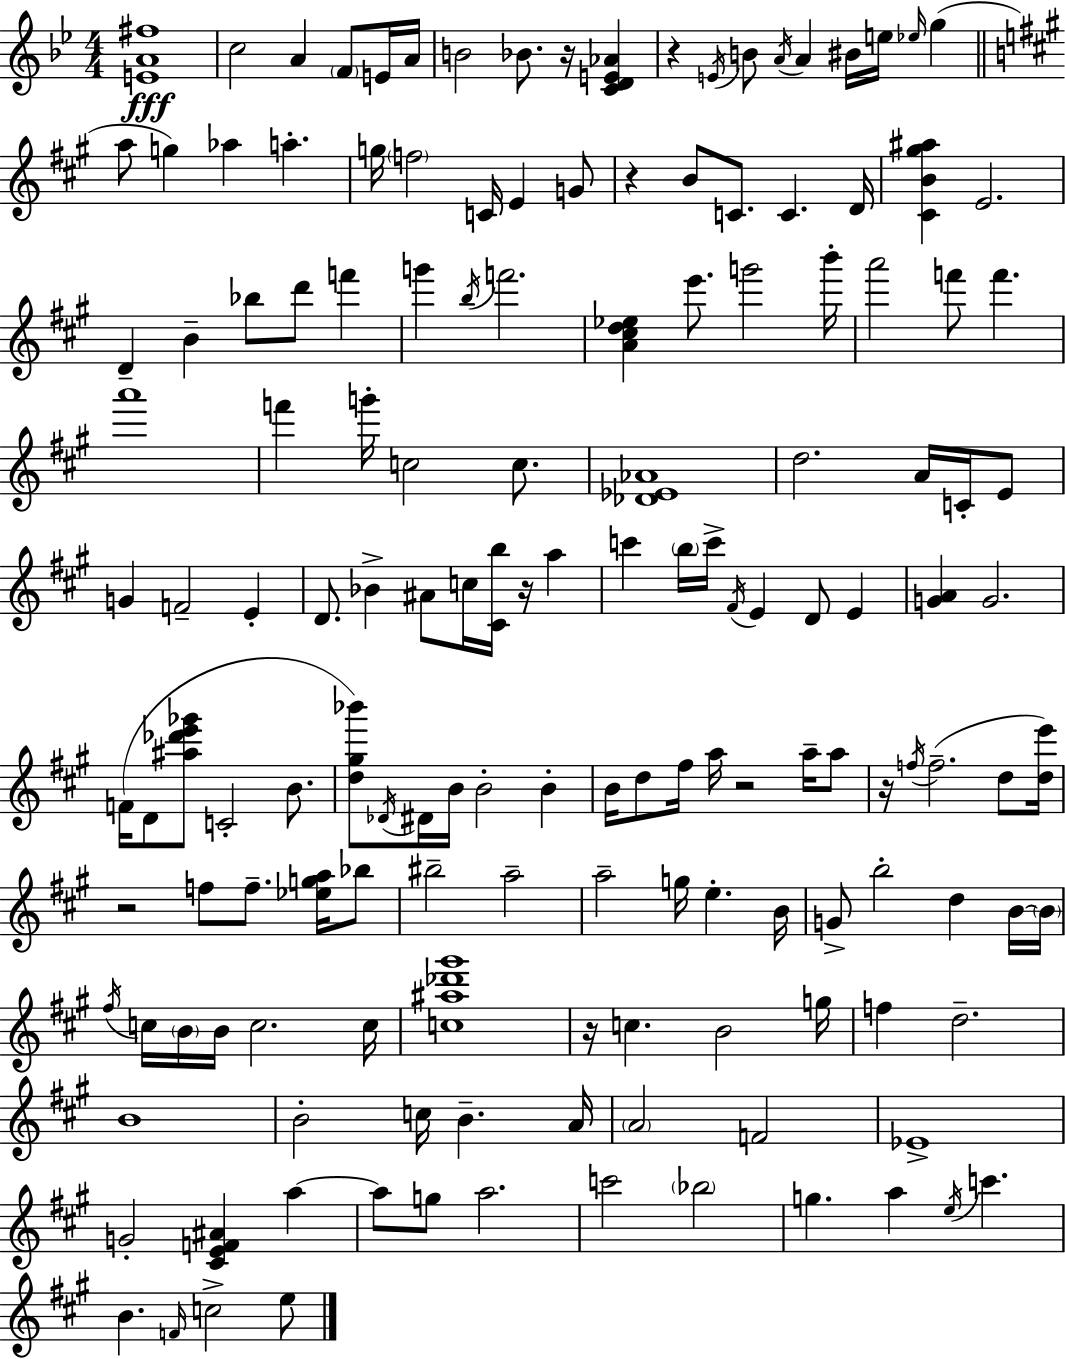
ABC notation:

X:1
T:
M:4/4
L:1/8
K:Gm
!fff![=EA^f]8 | c4 A2 F =E/2 A/2 | =B4 _B3/2 z/2 [CD=E_A]2 | z2 {/=E/2} =B {/A/2} A2 ^B/2 =e/2 {_e/2} (g2 ||
K:A
a =g2) _a2 .=a3 | =g/2 =f4 =C/2 E2 =G | z2 B =C3/2 =C3 D/2 | [CBg^a]2 E6 |
!tenuto!D2 !tenuto!B2 _b d' =f'2 | =g'2 {/b/2} =f'6 | [Acd_e]2 =e'3/2 =g'4 .b'/2 | a'4 =f' =f'3 |
a'8 | =f'2 .=g'/2 =c4 =c3/2 | [_D_E_A]8 | d6 A/2 .=C/2 E |
=G2 !tenuto!=F4 .E2 | D3/2 !accent!_B2 ^A =c/2 [^C=b]/2 z/2 =a2 | =c'2 b/2 !accent!=c'/2 {/F/2} E2 D E2 | [=GA]2 =G6 |
(=F/2 D [^a_d'e'_g'] .=C4 B3/2 | [dg_b']) {/_D/2} ^D/2 =B/2 .=B4 .=B2 | B/2 d f/2 a/2 z4 !tenuto!a/2 a | z/2 {/=f/2} (!tenuto!=f6 d [de']/2) |
z4 =f !tenuto!=f3/2 [_e=ga]/2 _b | !tenuto!^b4 !tenuto!a4 | !tenuto!a4 =g/2 .e3 B/2 | !accent!=G .b4 d2 B/2- B/2 |
{/f/2} =c/2 B/2 B/2 =c6 =c/2 | [=c^a_d'g']8 | z/2 =c3 B4 =g/2 | =f2 !tenuto!d6 |
B8 | .B4 =c/2 !tenuto!B3 A/2 | A4 =F4 | !accent!_E8 |
.=G4 [CE=F^A]2 =a2- | a =g a6 | =c'4 _b4 | =g3 a2 {/e/2} =c'3 |
B3 {=F/2} !accent!=c4 e |]